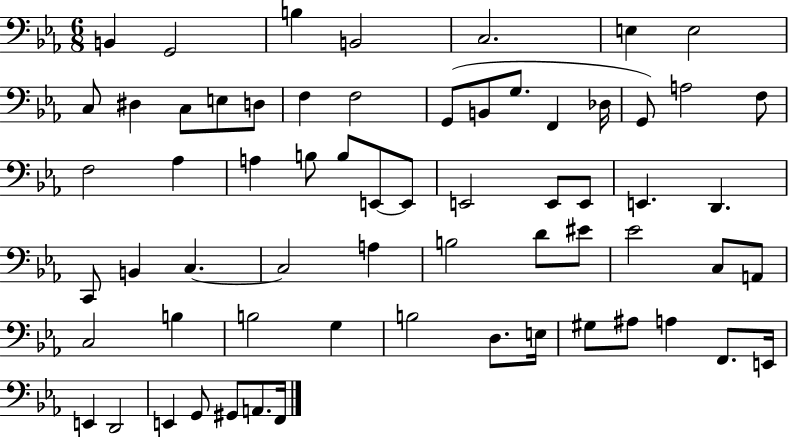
X:1
T:
M:6/8
L:1/8
K:Eb clef=bass
=B,,2 G,,4 | =B,2 =B,,4 | C,6 | =E,2 =E,4 |
C, ^D,2 C, =E, =D, | F,2 F,4 | (G,, =B,, G,3/2 F,,2 _D,/2 | G,,) =A,4 F, |
F,4 A,2 | =A,2 =B, =B, =E,,- =E,, | =E,,4 =E,, =E,, | =E,,3 D,,3 |
C,, =B,,2 C,3- | C,4 =A,2 | =B,4 D ^E | E4 C, =A,, |
C,4 =B,2 | =B,4 G,2 | =B,4 D,3/2 =E,/2 | ^G, ^A, =A,2 F,,3/2 =E,,/2 |
=E,,2 D,,4 | =E,,2 G,, ^G,, =A,,3/2 F,,/2 |]